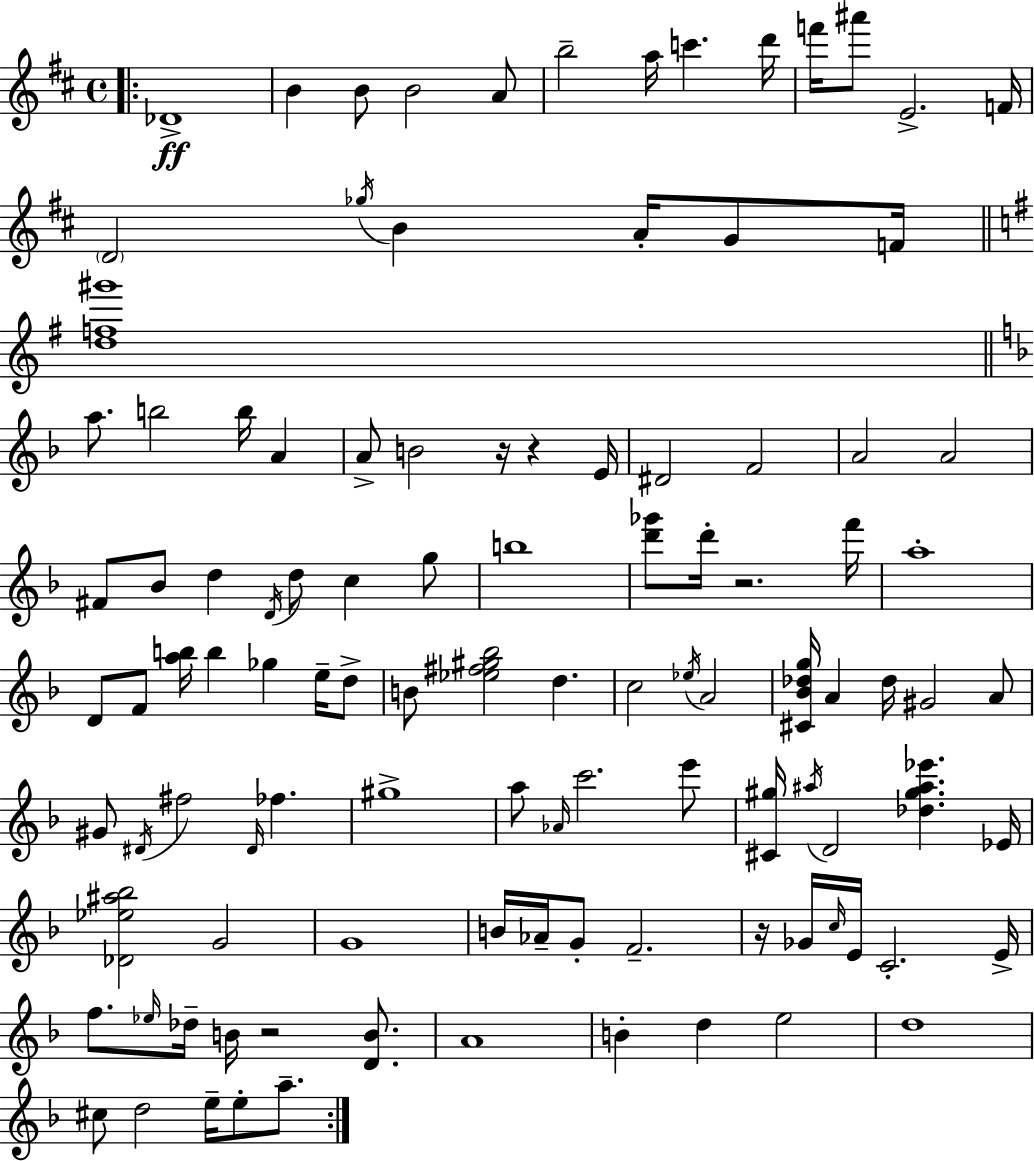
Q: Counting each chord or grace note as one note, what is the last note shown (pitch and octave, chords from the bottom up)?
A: A5